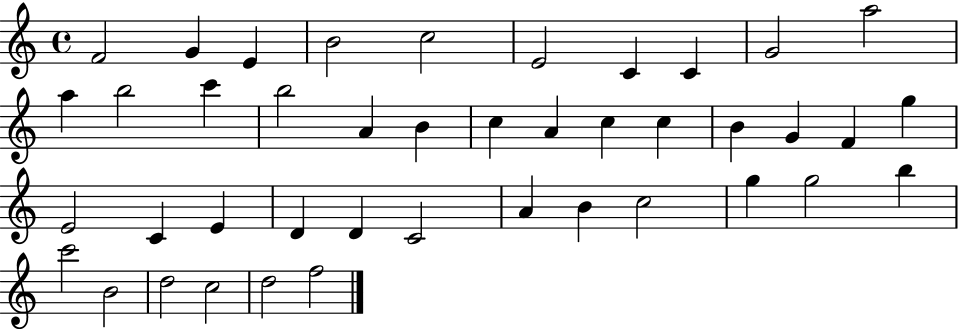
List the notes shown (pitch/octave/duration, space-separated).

F4/h G4/q E4/q B4/h C5/h E4/h C4/q C4/q G4/h A5/h A5/q B5/h C6/q B5/h A4/q B4/q C5/q A4/q C5/q C5/q B4/q G4/q F4/q G5/q E4/h C4/q E4/q D4/q D4/q C4/h A4/q B4/q C5/h G5/q G5/h B5/q C6/h B4/h D5/h C5/h D5/h F5/h